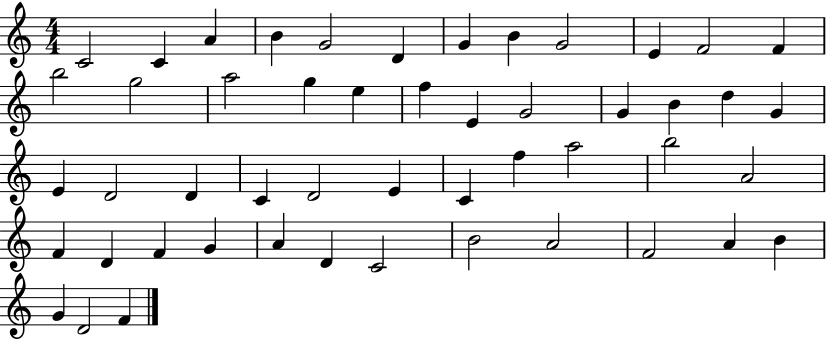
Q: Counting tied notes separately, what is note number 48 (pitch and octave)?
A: G4